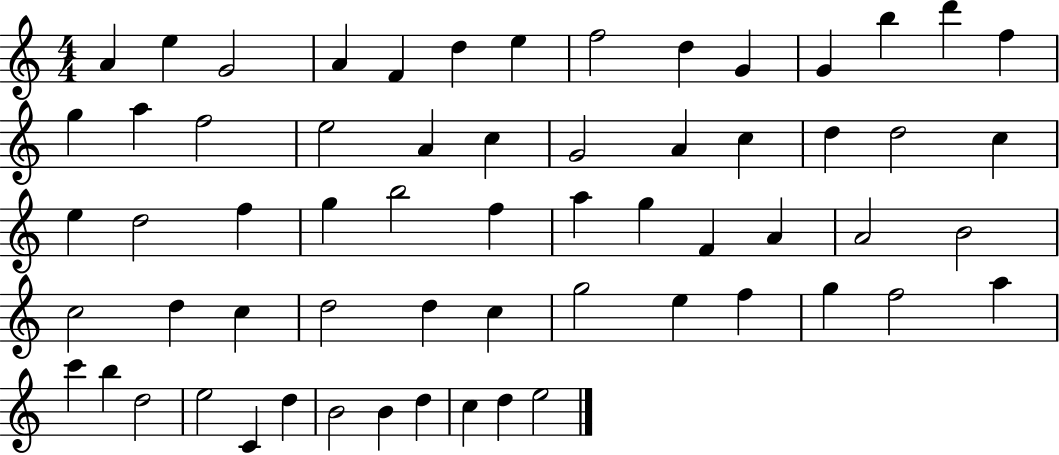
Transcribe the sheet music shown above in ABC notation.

X:1
T:
M:4/4
L:1/8
K:C
A2 e2 G4 | A2 F2 d2 e2 | f4 d2 G2 | G2 b2 d'2 f2 |
g2 a2 f4 | e4 A2 c2 | G4 A2 c2 | d2 d4 c2 |
e2 d4 f2 | g2 b4 f2 | a2 g2 F2 A2 | A4 B4 |
c4 d2 c2 | d4 d2 c2 | g4 e2 f2 | g2 f4 a2 |
c'2 b2 d4 | e4 C2 d2 | B4 B2 d2 | c2 d2 e4 |]